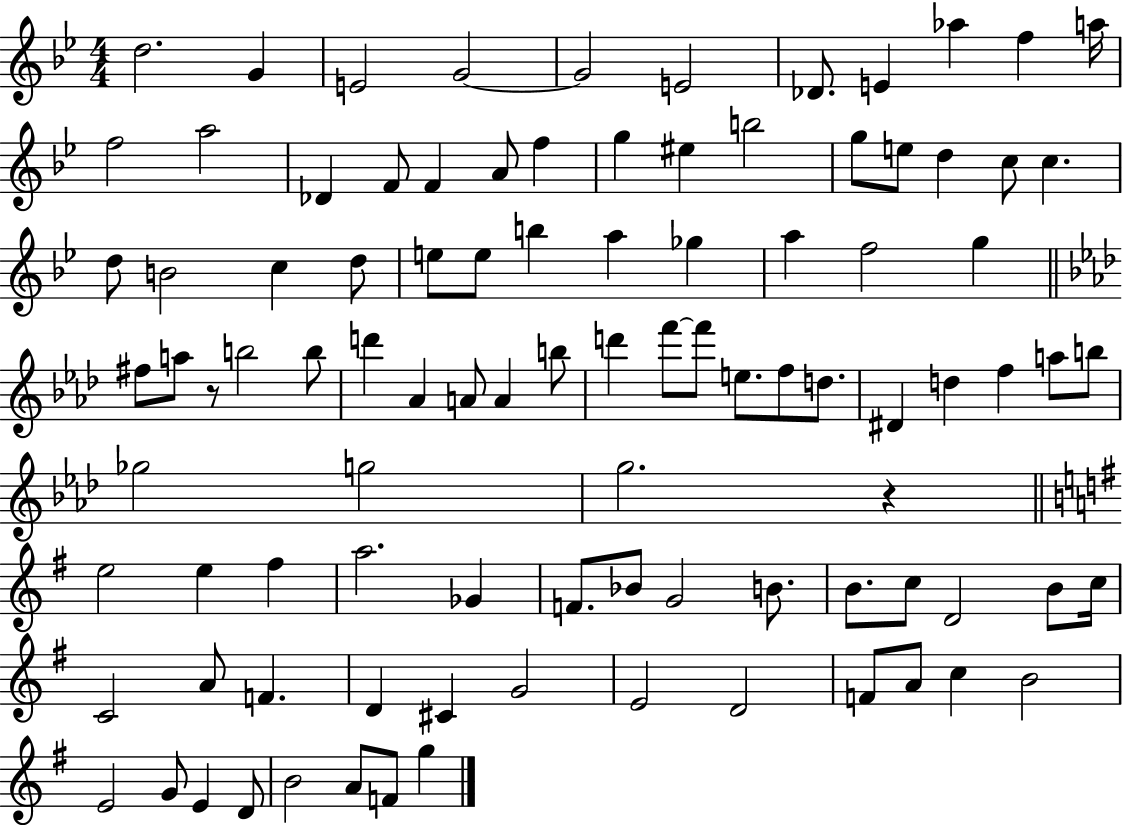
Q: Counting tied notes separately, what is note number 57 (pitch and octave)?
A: A5